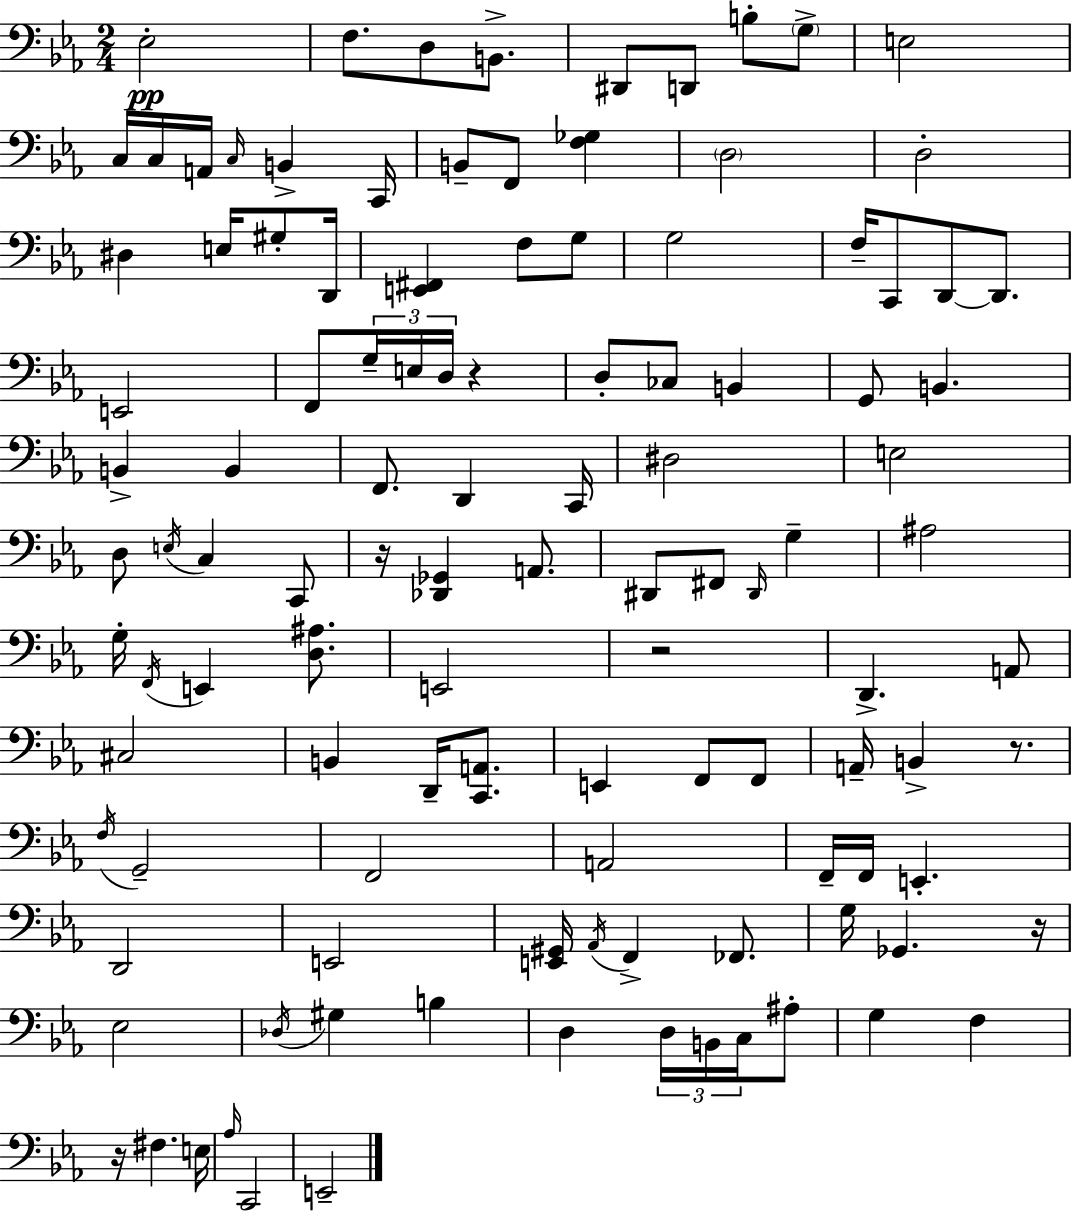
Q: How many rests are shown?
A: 6